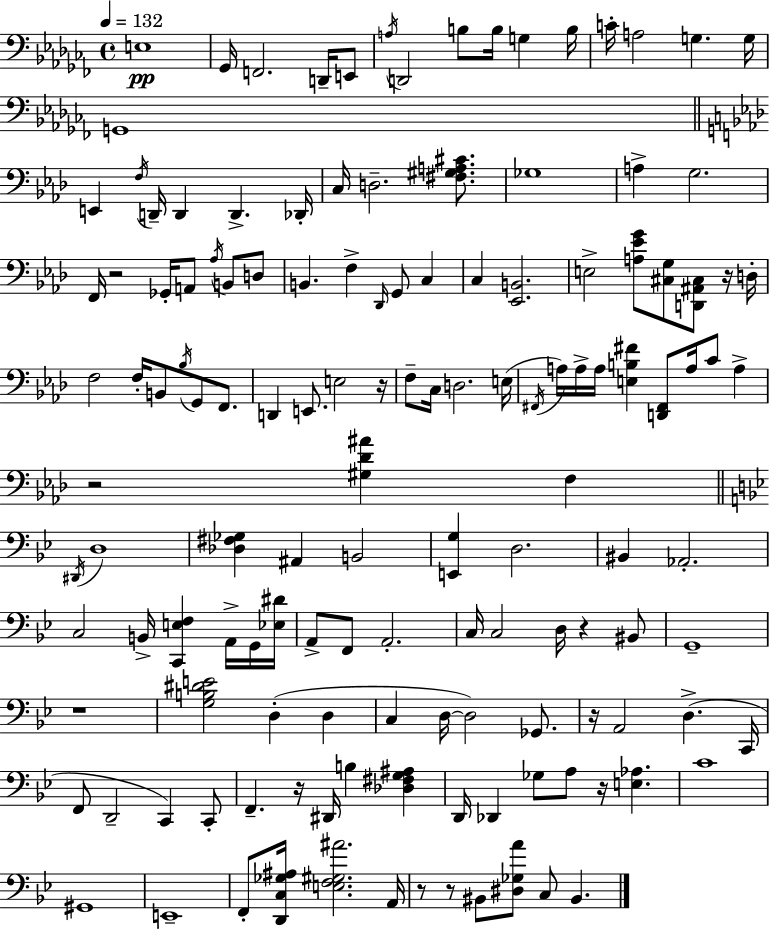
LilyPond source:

{
  \clef bass
  \time 4/4
  \defaultTimeSignature
  \key aes \minor
  \tempo 4 = 132
  e1\pp | ges,16 f,2. d,16-- e,8 | \acciaccatura { a16 } d,2 b8 b16 g4 b16 | c'16-. a2 g4. g16 | \break g,1 | \bar "||" \break \key aes \major e,4 \acciaccatura { f16 } d,16-- d,4 d,4.-> des,16-. | c16 d2.-- <fis gis a cis'>8. | ges1 | a4-> g2. | \break f,16 r2 ges,16-. a,8 \acciaccatura { aes16 } b,8 d8 | b,4. f4-> \grace { des,16 } g,8 c4 | c4 <ees, b,>2. | e2-> <a ees' g'>8 <cis g>8 <d, ais, cis>8 r16 d16-. | \break f2 f16-. b,8 \acciaccatura { bes16 } g,8 f,8. | d,4 e,8. e2 r16 | f8-- c16 d2. e16( | \acciaccatura { fis,16 } a16) a16-> a16 <e b fis'>4 <d, fis,>8 a16 c'8 a4-> | \break r2 <gis des' ais'>4 f4 | \bar "||" \break \key bes \major \acciaccatura { dis,16 } d1 | <des fis ges>4 ais,4 b,2 | <e, g>4 d2. | bis,4 aes,2.-. | \break c2 b,16-> <c, e f>4 a,16-> g,16 <ees dis'>16 | a,8-> f,8 a,2.-. | c16 c2 d16 r4 bis,8 | g,1-- | \break r1 | <g b dis' e'>2 d4-.( d4 | c4 d16~ d2) ges,8. | r16 a,2 d4.->( c,16 | \break f,8 d,2-- c,4) c,8-. | f,4.-- r16 dis,16 b4 <des fis g ais>4 | d,16 des,4 ges8 a8 r16 <e aes>4. | c'1 | \break gis,1 | e,1-- | f,8-. <d, c ges ais>16 <e f gis ais'>2. a,16 | r8 r8 bis,8 <dis ges a'>8 c8 bis,4. | \break \bar "|."
}